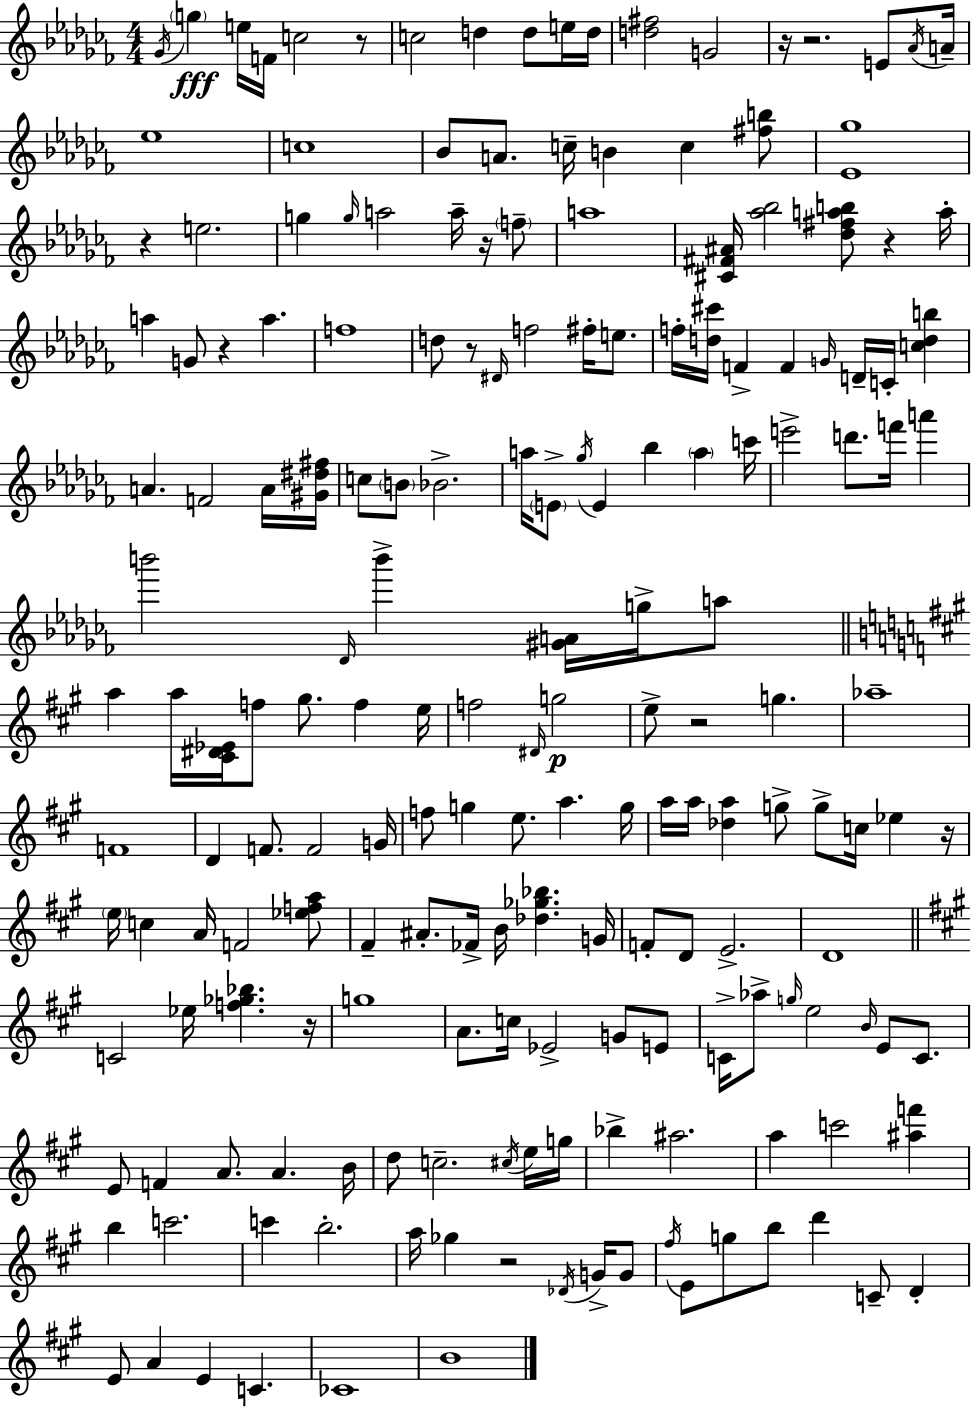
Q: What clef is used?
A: treble